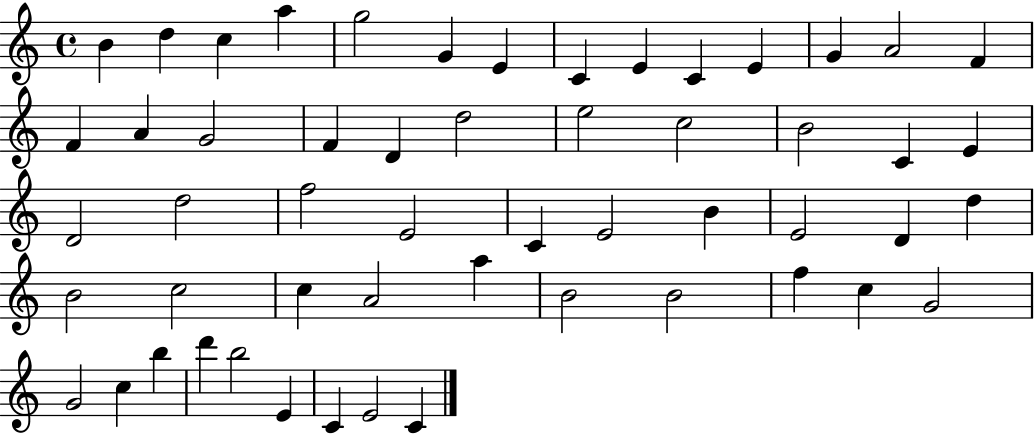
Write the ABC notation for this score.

X:1
T:
M:C
L:1/8
K:C
B2 d2 c2 a2 | g4 G2 E2 | C2 E2 C2 E2 | G2 A4 F2 |
F2 A2 G4 | F2 D2 d4 | e4 c4 | B4 C2 E2 |
D4 d4 | f4 E4 | C2 E4 B2 | E4 D2 d2 |
B4 c4 | c2 A4 a2 | B4 B4 | f2 c2 G4 |
G4 c2 b2 | d'2 b4 E2 | C2 E4 C2 |]